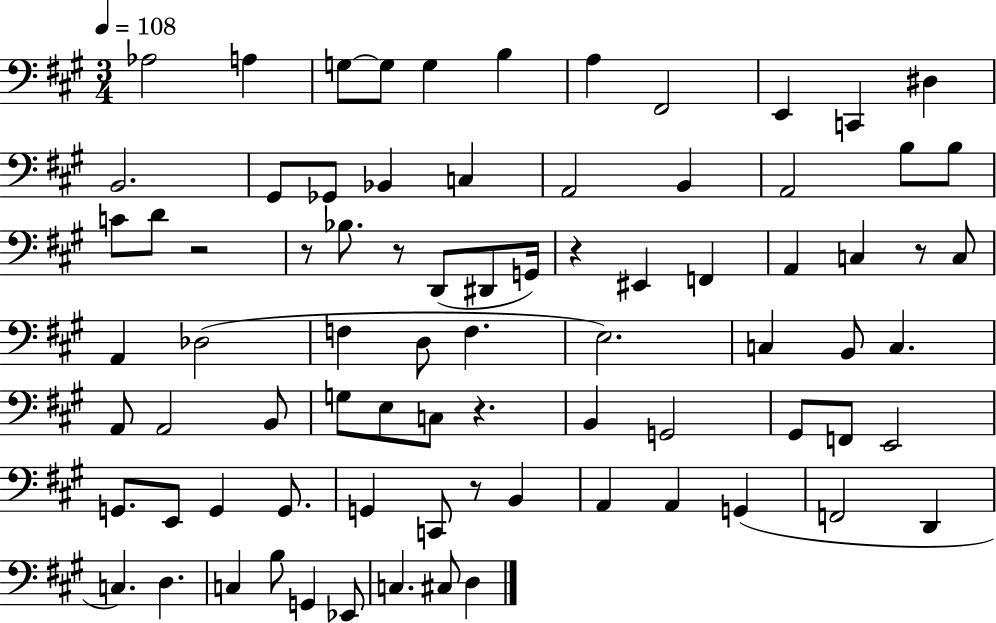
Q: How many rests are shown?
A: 7